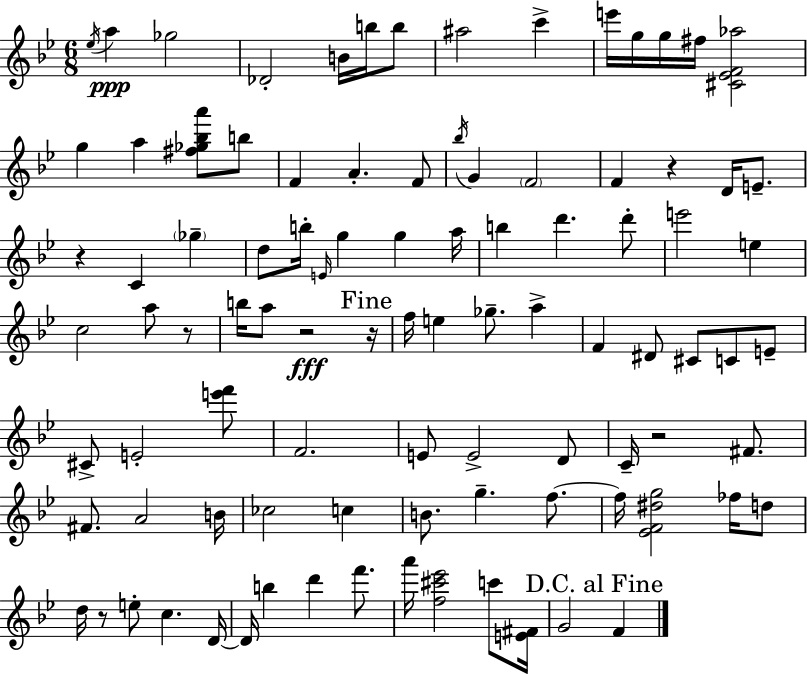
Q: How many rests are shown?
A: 7